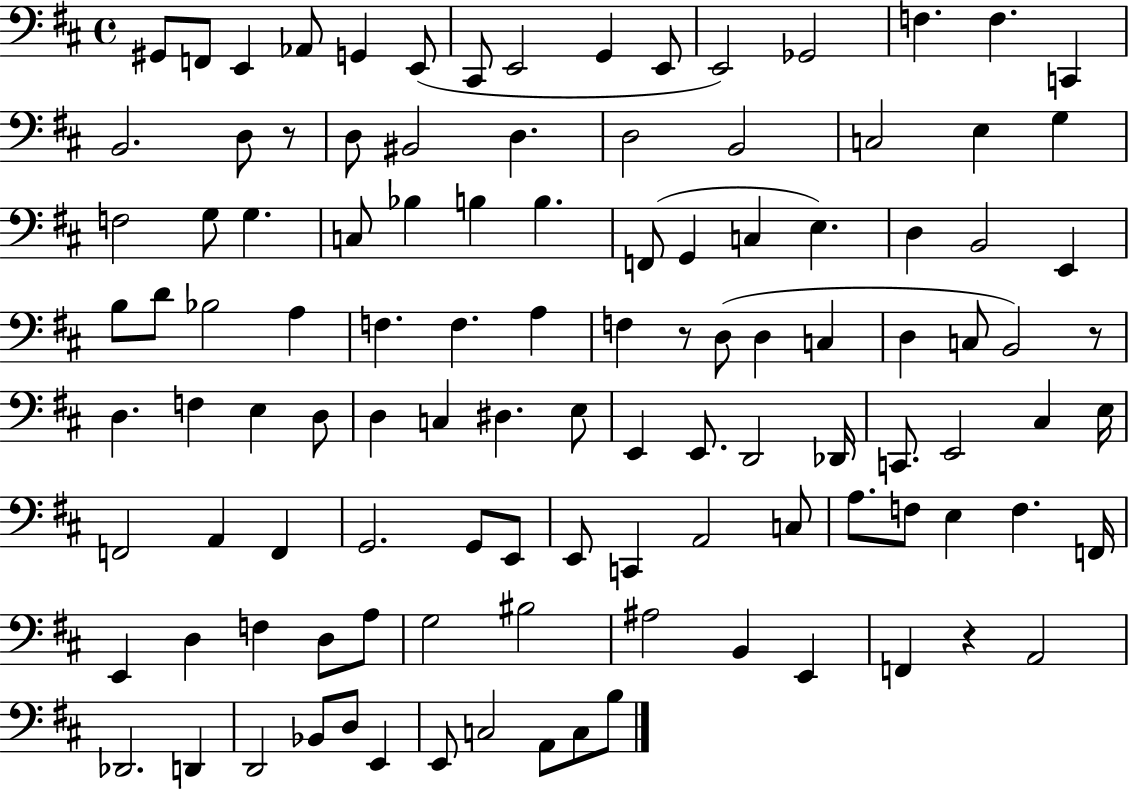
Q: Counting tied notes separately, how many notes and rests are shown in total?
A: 111